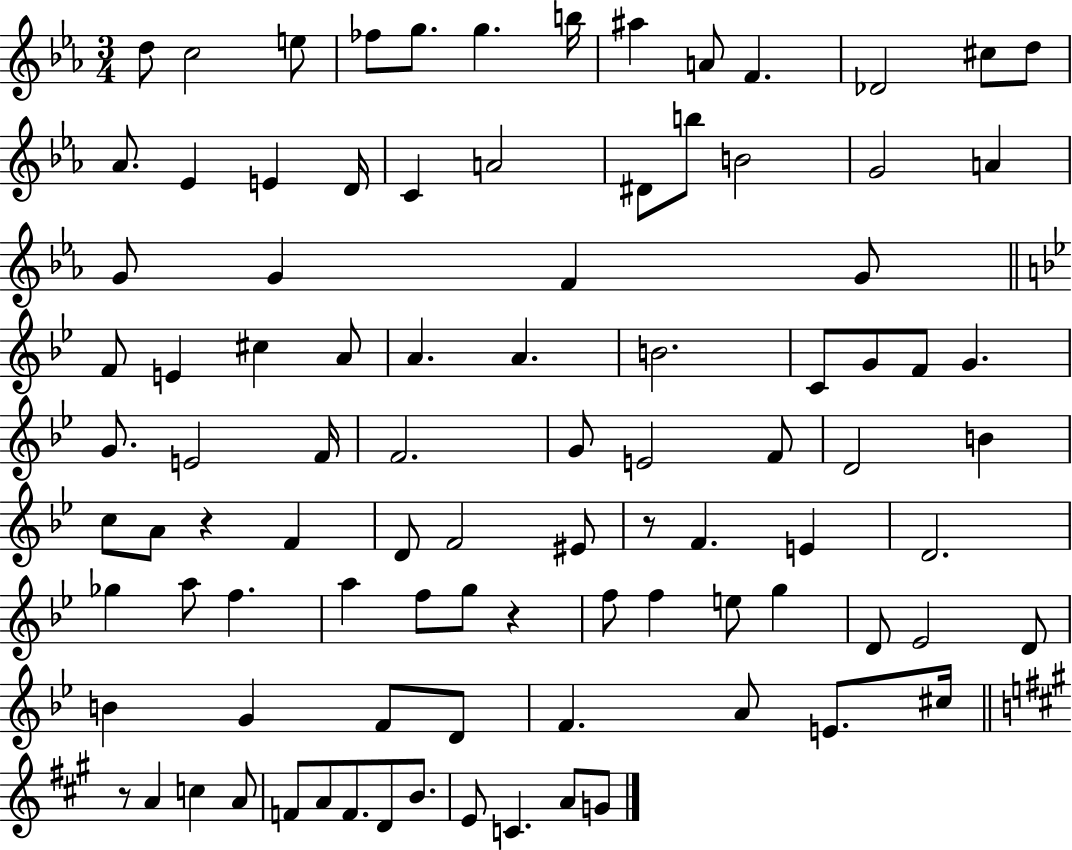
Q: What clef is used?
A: treble